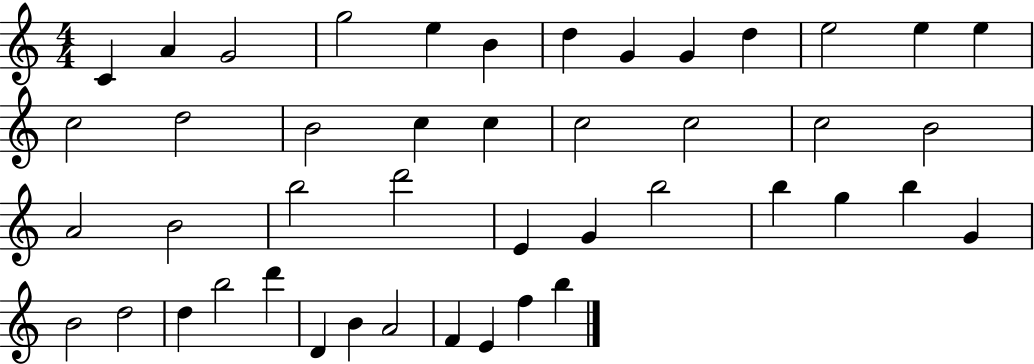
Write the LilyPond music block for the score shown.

{
  \clef treble
  \numericTimeSignature
  \time 4/4
  \key c \major
  c'4 a'4 g'2 | g''2 e''4 b'4 | d''4 g'4 g'4 d''4 | e''2 e''4 e''4 | \break c''2 d''2 | b'2 c''4 c''4 | c''2 c''2 | c''2 b'2 | \break a'2 b'2 | b''2 d'''2 | e'4 g'4 b''2 | b''4 g''4 b''4 g'4 | \break b'2 d''2 | d''4 b''2 d'''4 | d'4 b'4 a'2 | f'4 e'4 f''4 b''4 | \break \bar "|."
}